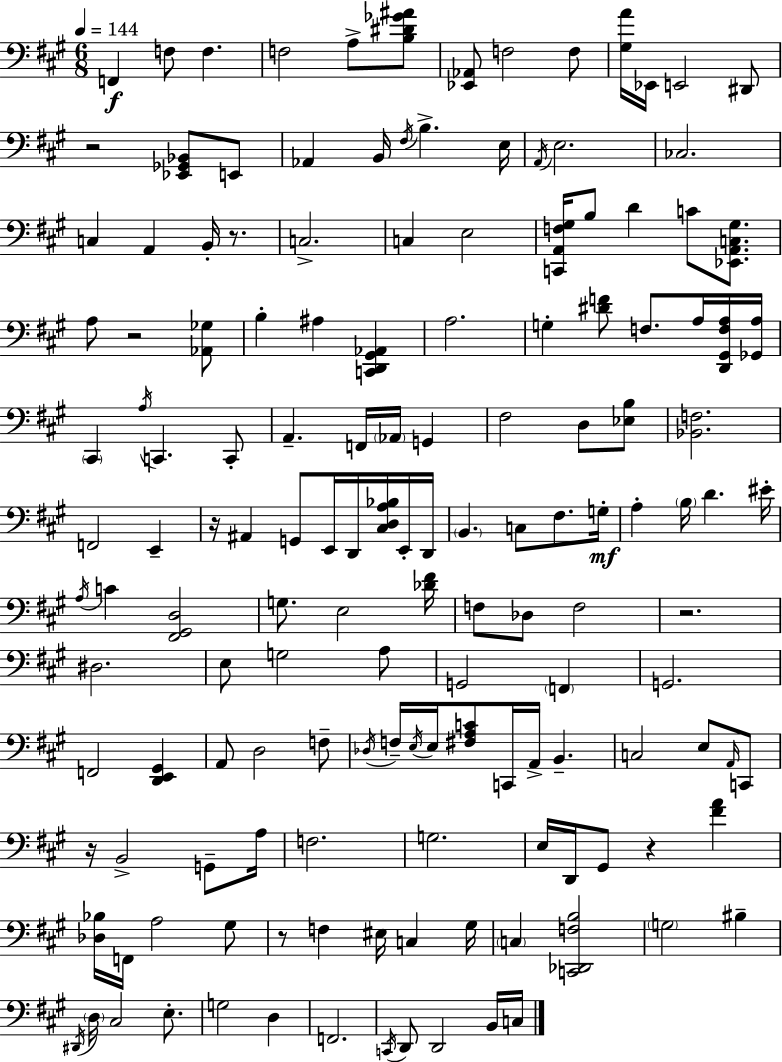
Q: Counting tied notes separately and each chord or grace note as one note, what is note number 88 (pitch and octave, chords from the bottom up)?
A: A3